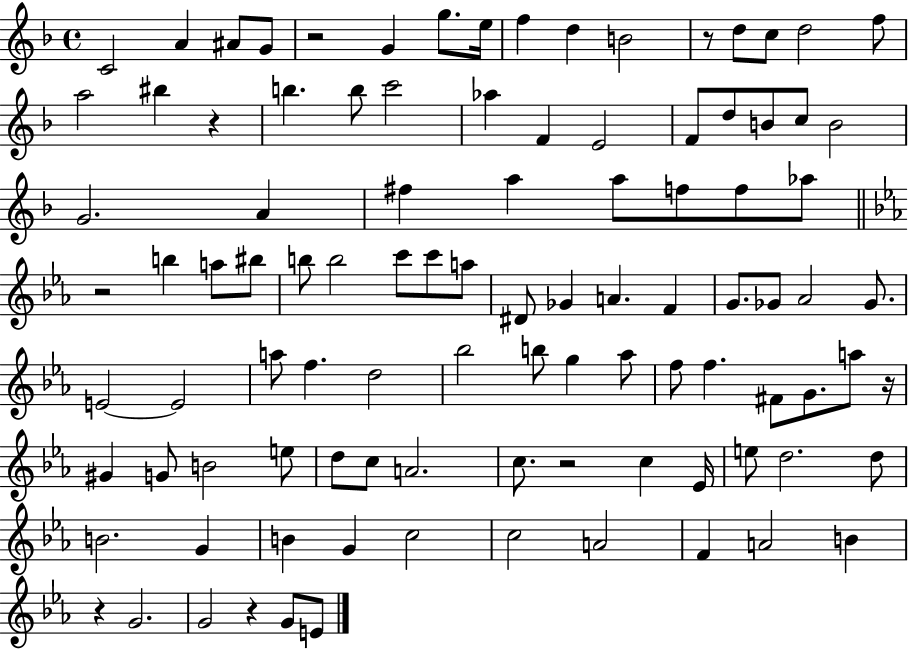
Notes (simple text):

C4/h A4/q A#4/e G4/e R/h G4/q G5/e. E5/s F5/q D5/q B4/h R/e D5/e C5/e D5/h F5/e A5/h B#5/q R/q B5/q. B5/e C6/h Ab5/q F4/q E4/h F4/e D5/e B4/e C5/e B4/h G4/h. A4/q F#5/q A5/q A5/e F5/e F5/e Ab5/e R/h B5/q A5/e B#5/e B5/e B5/h C6/e C6/e A5/e D#4/e Gb4/q A4/q. F4/q G4/e. Gb4/e Ab4/h Gb4/e. E4/h E4/h A5/e F5/q. D5/h Bb5/h B5/e G5/q Ab5/e F5/e F5/q. F#4/e G4/e. A5/e R/s G#4/q G4/e B4/h E5/e D5/e C5/e A4/h. C5/e. R/h C5/q Eb4/s E5/e D5/h. D5/e B4/h. G4/q B4/q G4/q C5/h C5/h A4/h F4/q A4/h B4/q R/q G4/h. G4/h R/q G4/e E4/e